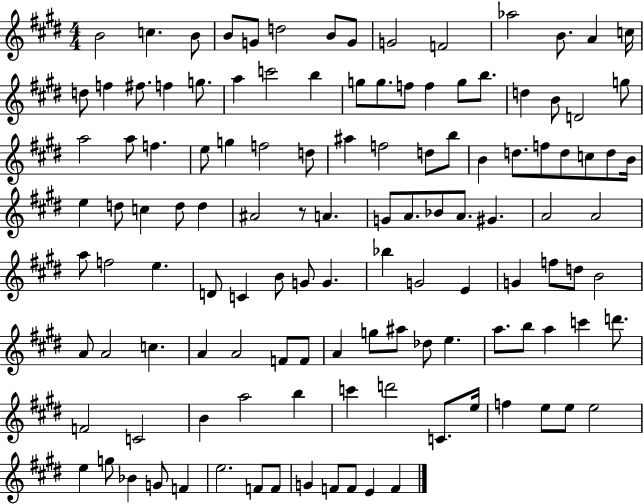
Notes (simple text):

B4/h C5/q. B4/e B4/e G4/e D5/h B4/e G4/e G4/h F4/h Ab5/h B4/e. A4/q C5/s D5/e F5/q F#5/e. F5/q G5/e. A5/q C6/h B5/q G5/e G5/e. F5/e F5/q G5/e B5/e. D5/q B4/e D4/h G5/e A5/h A5/e F5/q. E5/e G5/q F5/h D5/e A#5/q F5/h D5/e B5/e B4/q D5/e. F5/e D5/e C5/e D5/e B4/s E5/q D5/e C5/q D5/e D5/q A#4/h R/e A4/q. G4/e A4/e. Bb4/e A4/e. G#4/q. A4/h A4/h A5/e F5/h E5/q. D4/e C4/q B4/e G4/e G4/q. Bb5/q G4/h E4/q G4/q F5/e D5/e B4/h A4/e A4/h C5/q. A4/q A4/h F4/e F4/e A4/q G5/e A#5/e Db5/e E5/q. A5/e. B5/e A5/q C6/q D6/e. F4/h C4/h B4/q A5/h B5/q C6/q D6/h C4/e. E5/s F5/q E5/e E5/e E5/h E5/q G5/e Bb4/q G4/e F4/q E5/h. F4/e F4/e G4/q F4/e F4/e E4/q F4/q